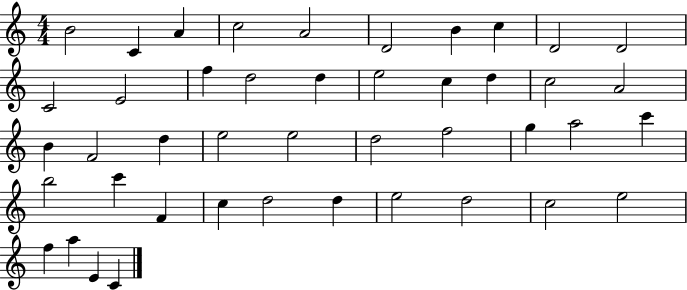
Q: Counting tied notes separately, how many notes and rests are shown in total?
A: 44